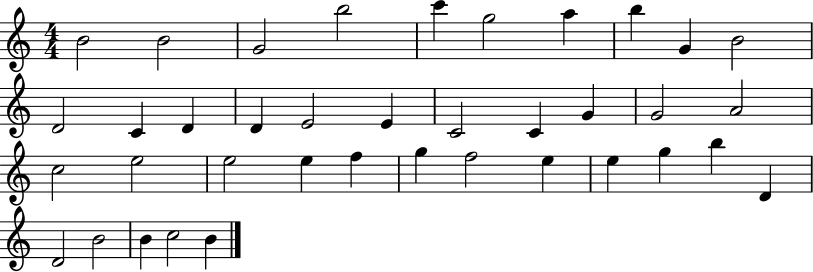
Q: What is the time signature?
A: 4/4